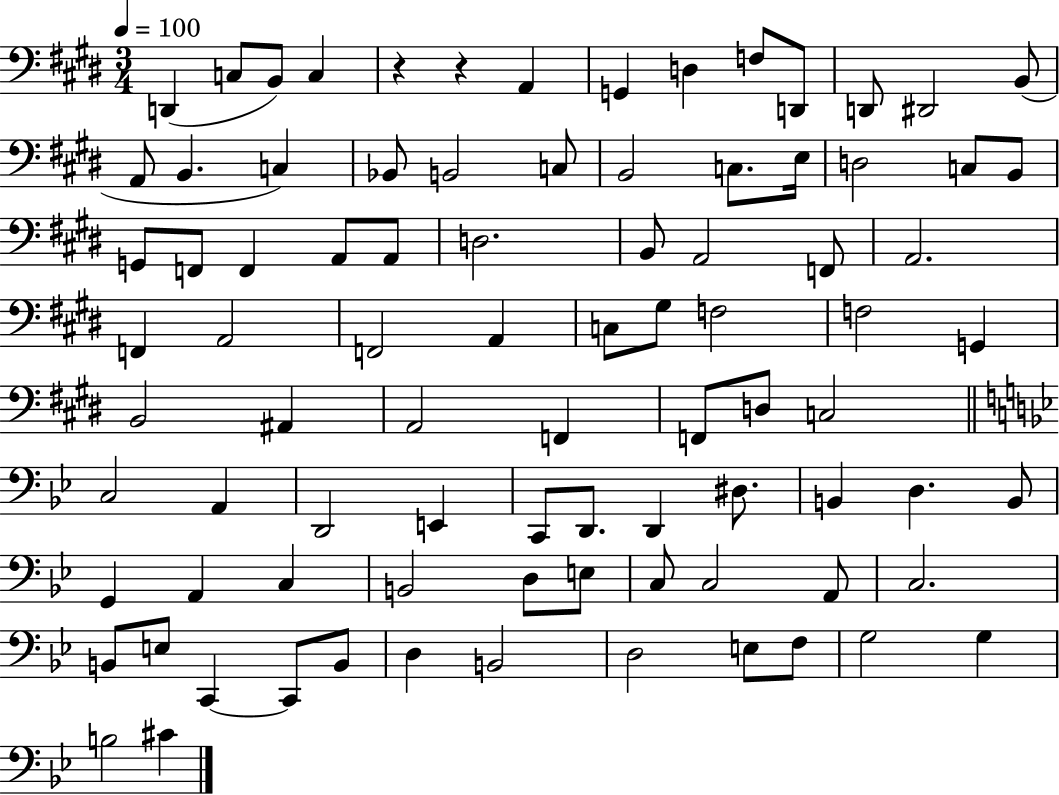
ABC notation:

X:1
T:
M:3/4
L:1/8
Q:1/4=100
K:E clef=bass
(=D,,2 =C, B,,) =C,2 | z2 z2 A,,2 | =G,,2 =D,2 =F, =D,, | =D,, ^D,,4 (B,, |
A,, B,,3 =C,2) | _B,, =B,,4 =C, | B,,4 =C,3/2 E,/2 | =D,4 =C, B,, |
=G,, =F,, =F,,2 A,, A,, | =D,6 | B,, A,,4 =F,, | A,,6 |
=F,,2 A,,4 | =F,,4 A,,2 | =C, G, =F,4 | =F,4 =G,,2 |
B,,4 ^A,,2 | A,,4 =F,,2 | =F,, =D, =C,4 ||
K:Bb clef=bass
C,4 A,,2 | D,,4 =E,,2 | C,, D,,3/2 D,,2 ^D,3/2 | =B,,2 D,3 =B,, |
G,,2 A,,2 C,2 | =B,,4 D, =E, | C, C,4 A,, | C,6 |
=B,, =E, C,,2- C,, =B,, | D,2 =B,,4 | D,4 =E, F, | G,4 G,2 |
=B,4 ^C2 |]